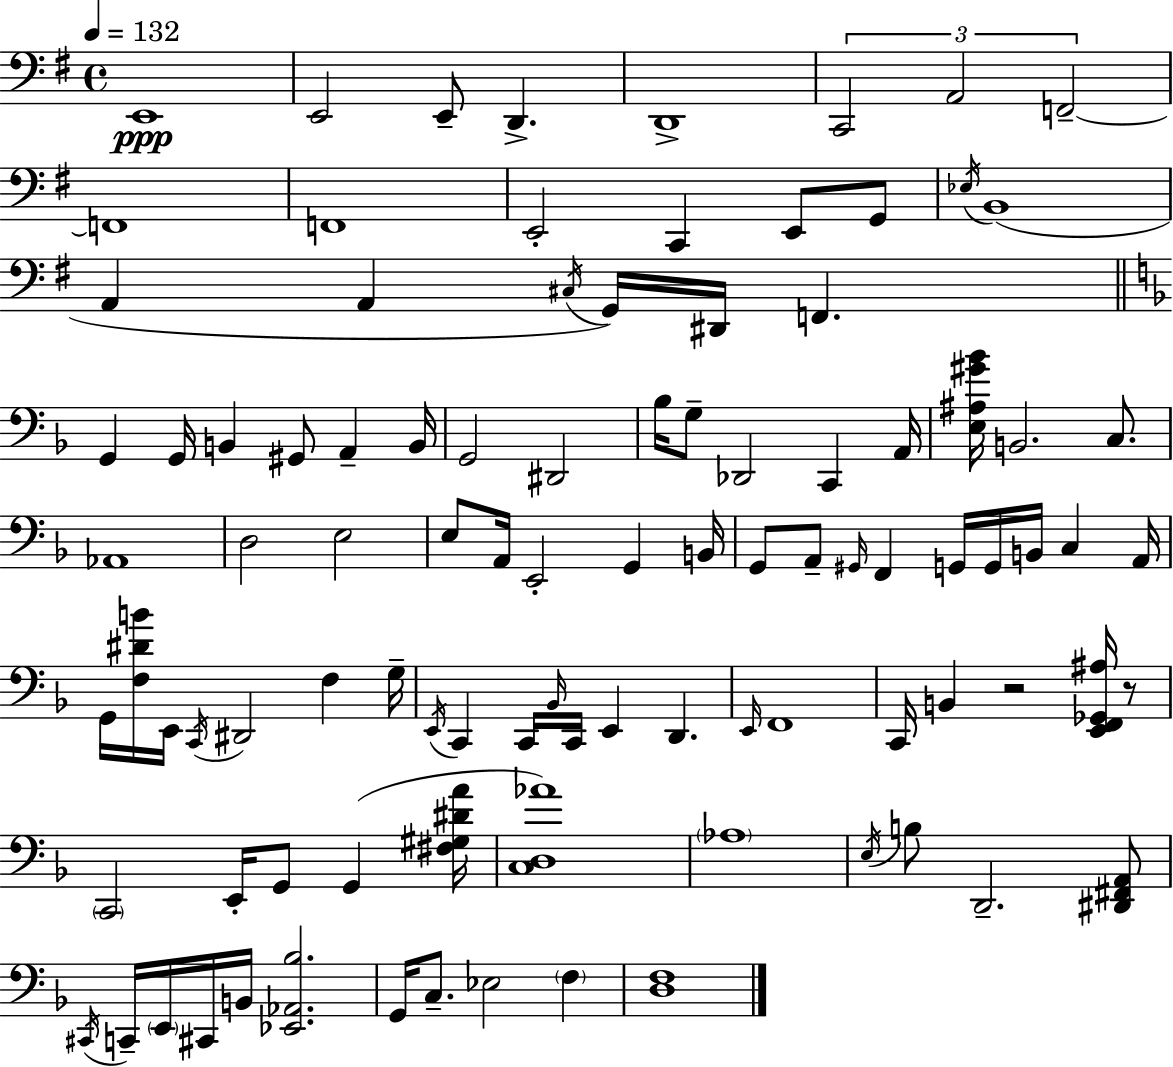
E2/w E2/h E2/e D2/q. D2/w 3(C2/h A2/h F2/h) F2/w F2/w E2/h C2/q E2/e G2/e {Eb3/s} B2/w A2/q A2/q {C#3/s} G2/s D#2/s F2/q. G2/q G2/s B2/q G#2/e A2/q B2/s G2/h D#2/h Bb3/s G3/e Db2/h C2/q A2/s [E3,A#3,G#4,Bb4]/s B2/h. C3/e. Ab2/w D3/h E3/h E3/e A2/s E2/h G2/q B2/s G2/e A2/e {G#2/s} F2/q G2/s G2/s B2/s C3/q A2/s G2/s [F3,D#4,B4]/s E2/s {C2/s} D#2/h F3/q G3/s {E2/s} C2/q C2/s {Bb2/s} C2/s E2/q D2/q. {E2/s} F2/w C2/s B2/q R/h [E2,F2,Gb2,A#3]/s R/e C2/h E2/s G2/e G2/q [F#3,G#3,D#4,A4]/s [C3,D3,Ab4]/w Ab3/w {E3/s} B3/e D2/h. [D#2,F#2,A2]/e {C#2/s} C2/s E2/s C#2/s B2/s [Eb2,Ab2,Bb3]/h. G2/s C3/e. Eb3/h F3/q [D3,F3]/w